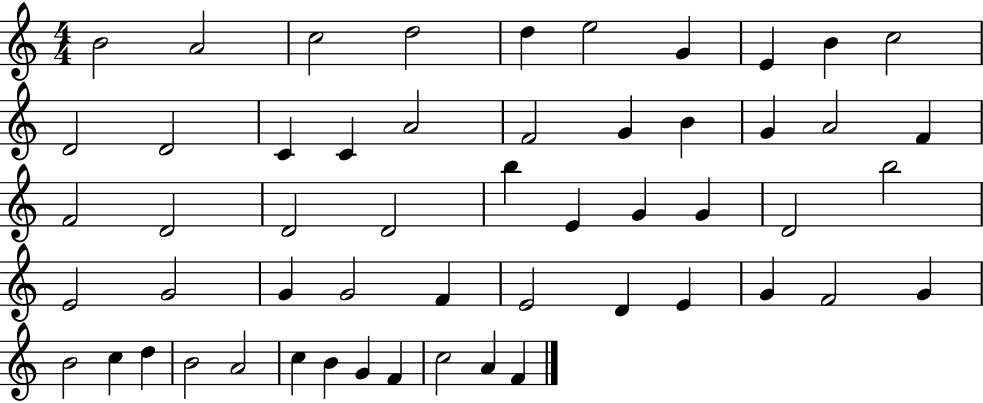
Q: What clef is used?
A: treble